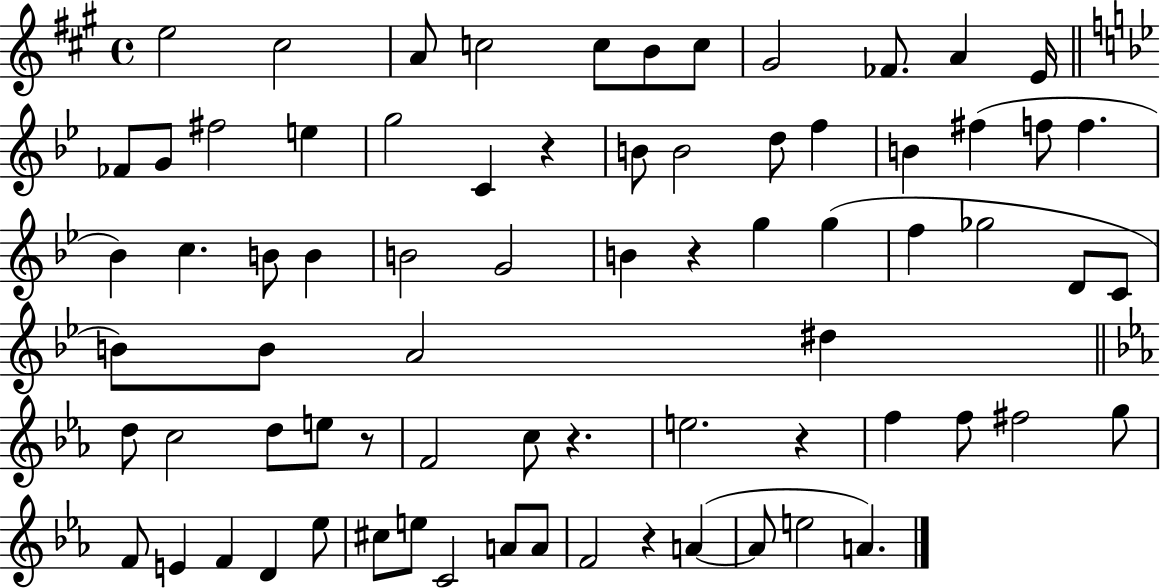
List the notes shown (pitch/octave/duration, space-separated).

E5/h C#5/h A4/e C5/h C5/e B4/e C5/e G#4/h Fb4/e. A4/q E4/s Fb4/e G4/e F#5/h E5/q G5/h C4/q R/q B4/e B4/h D5/e F5/q B4/q F#5/q F5/e F5/q. Bb4/q C5/q. B4/e B4/q B4/h G4/h B4/q R/q G5/q G5/q F5/q Gb5/h D4/e C4/e B4/e B4/e A4/h D#5/q D5/e C5/h D5/e E5/e R/e F4/h C5/e R/q. E5/h. R/q F5/q F5/e F#5/h G5/e F4/e E4/q F4/q D4/q Eb5/e C#5/e E5/e C4/h A4/e A4/e F4/h R/q A4/q A4/e E5/h A4/q.